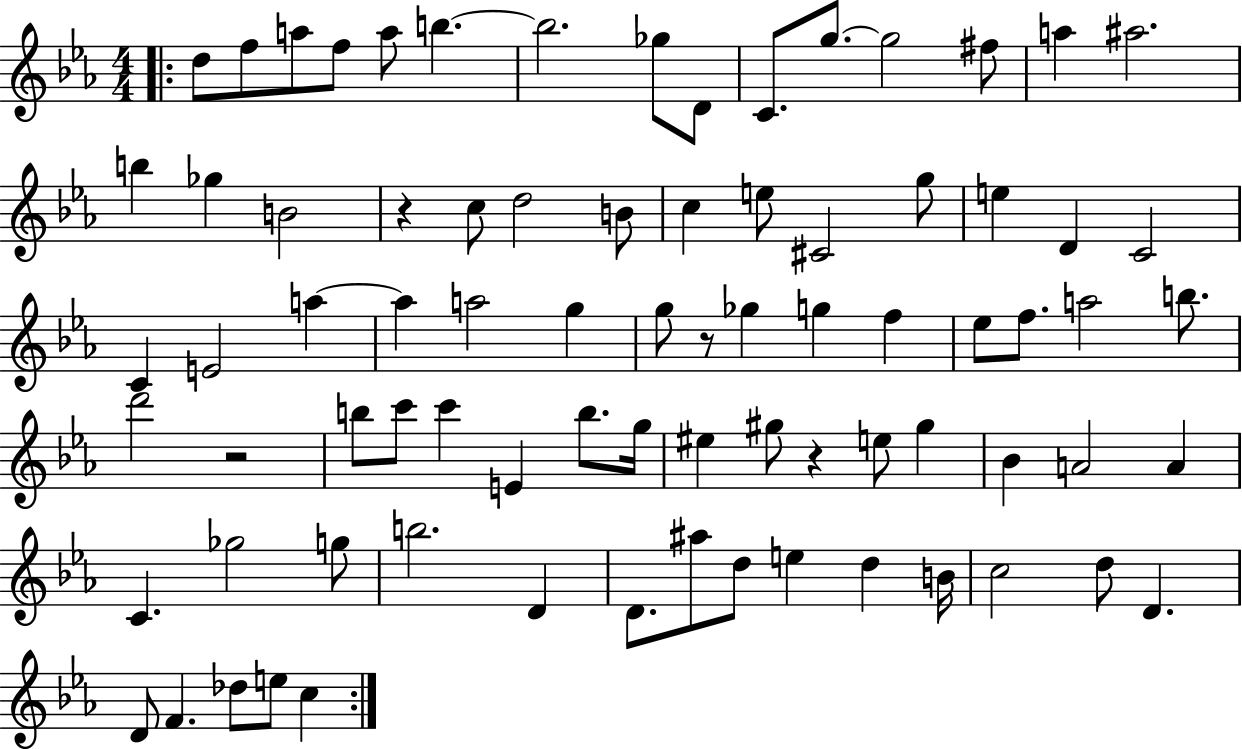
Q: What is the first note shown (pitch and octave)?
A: D5